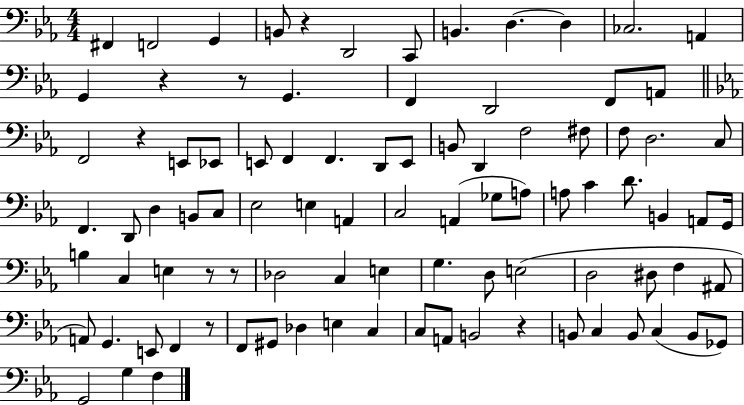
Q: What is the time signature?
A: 4/4